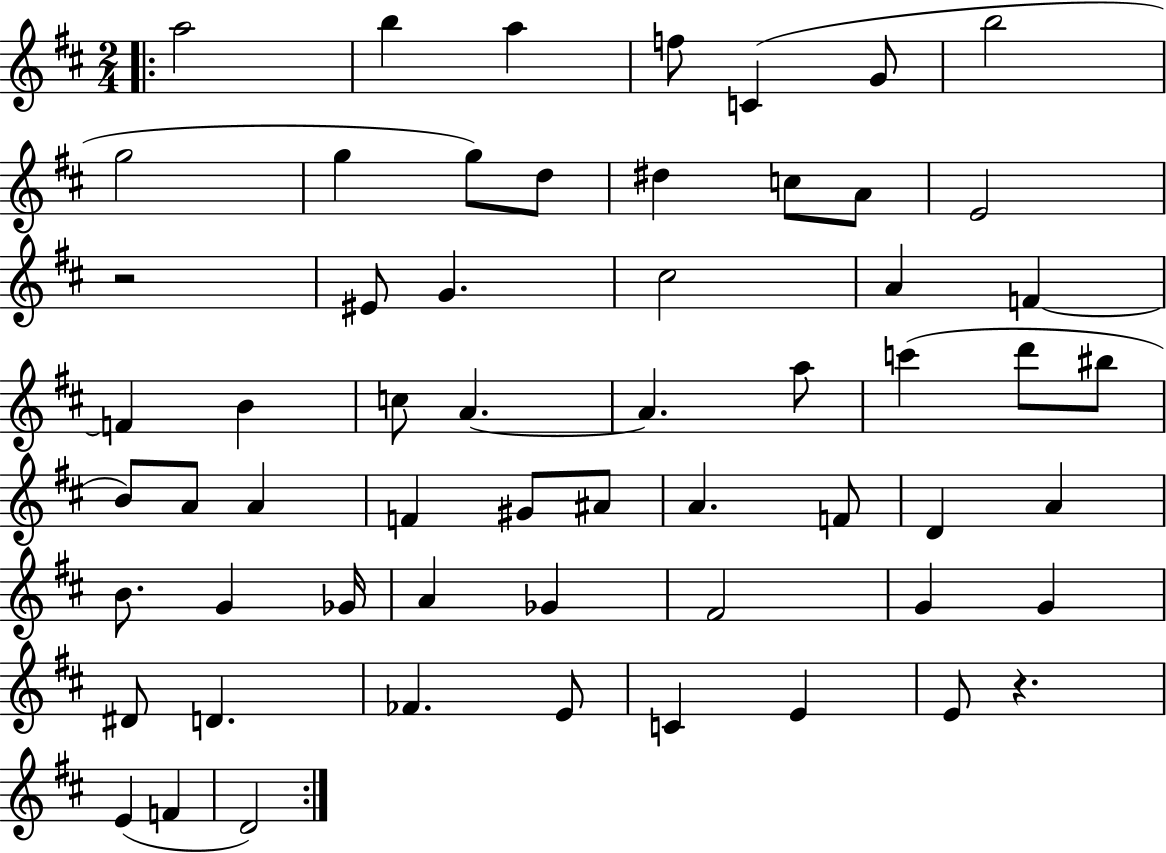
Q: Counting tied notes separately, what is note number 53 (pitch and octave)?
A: E4